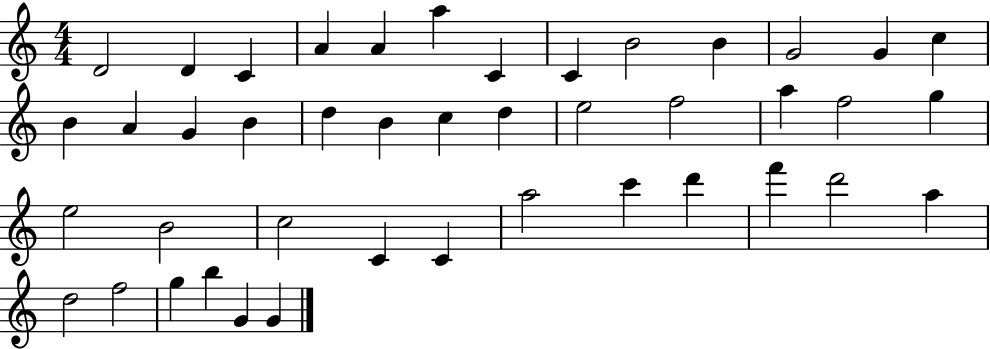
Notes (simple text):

D4/h D4/q C4/q A4/q A4/q A5/q C4/q C4/q B4/h B4/q G4/h G4/q C5/q B4/q A4/q G4/q B4/q D5/q B4/q C5/q D5/q E5/h F5/h A5/q F5/h G5/q E5/h B4/h C5/h C4/q C4/q A5/h C6/q D6/q F6/q D6/h A5/q D5/h F5/h G5/q B5/q G4/q G4/q